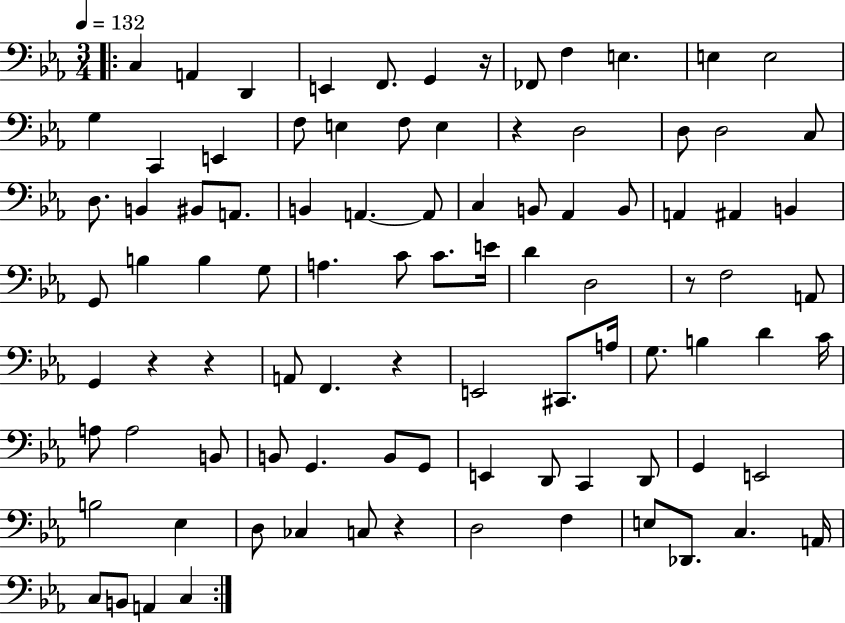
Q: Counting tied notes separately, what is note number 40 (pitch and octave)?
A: G3